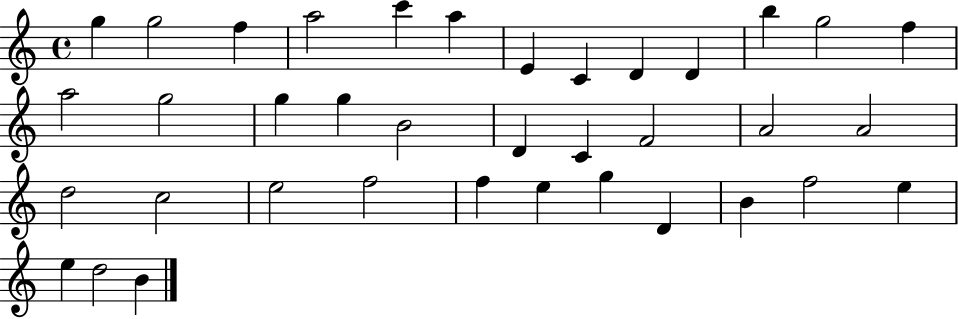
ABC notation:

X:1
T:
M:C
L:1/8
K:C
g2 g4 f2 | a4 c'2 a2 | E2 C2 D2 D2 | b2 g4 f2 |
a4 g4 | g2 g2 B4 | D2 C2 F4 | A4 A4 |
d4 c4 | e4 f4 | f2 e2 g2 D2 | B2 f4 e2 |
e2 d4 B2 |]